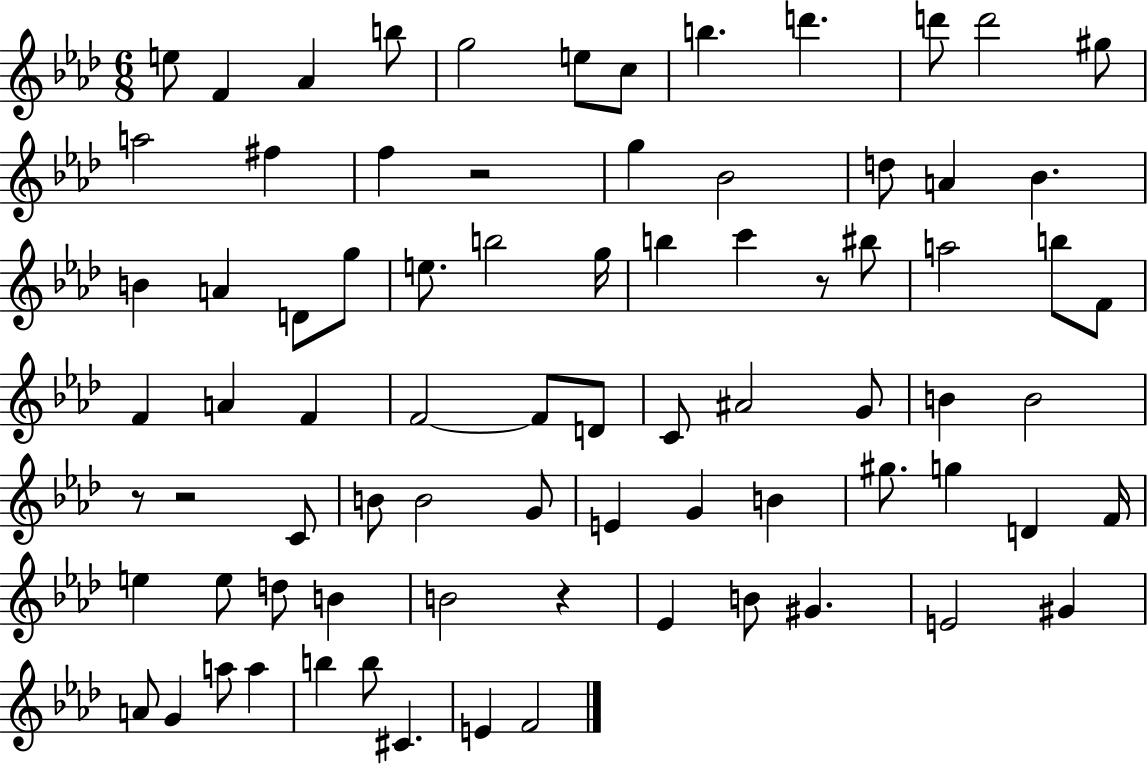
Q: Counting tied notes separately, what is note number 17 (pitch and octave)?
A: Bb4